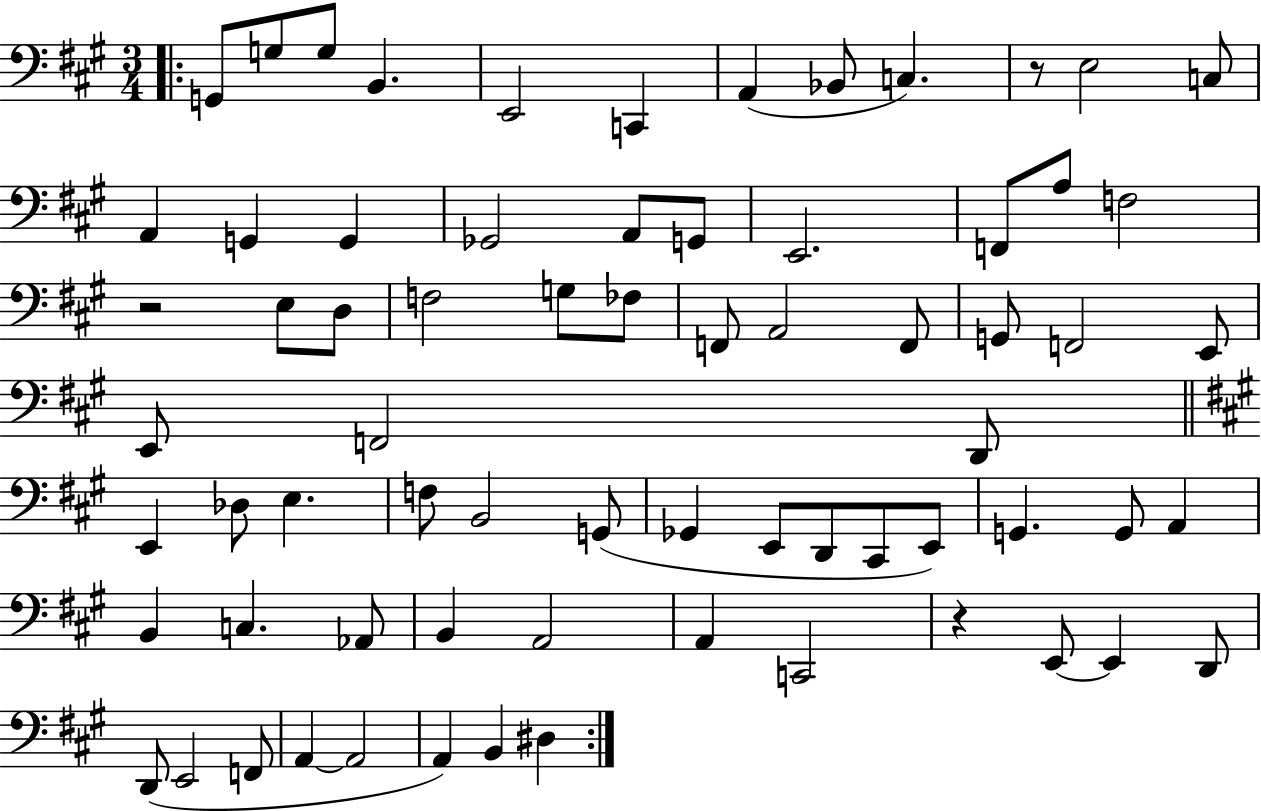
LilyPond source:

{
  \clef bass
  \numericTimeSignature
  \time 3/4
  \key a \major
  \repeat volta 2 { \bar ".|:" g,8 g8 g8 b,4. | e,2 c,4 | a,4( bes,8 c4.) | r8 e2 c8 | \break a,4 g,4 g,4 | ges,2 a,8 g,8 | e,2. | f,8 a8 f2 | \break r2 e8 d8 | f2 g8 fes8 | f,8 a,2 f,8 | g,8 f,2 e,8 | \break e,8 f,2 d,8 | \bar "||" \break \key a \major e,4 des8 e4. | f8 b,2 g,8( | ges,4 e,8 d,8 cis,8 e,8) | g,4. g,8 a,4 | \break b,4 c4. aes,8 | b,4 a,2 | a,4 c,2 | r4 e,8~ e,4 d,8 | \break d,8( e,2 f,8 | a,4~ a,2 | a,4) b,4 dis4 | }
}